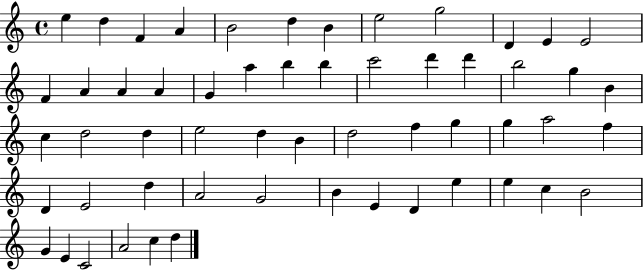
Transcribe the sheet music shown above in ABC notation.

X:1
T:
M:C
L:1/8
K:C
e2 d2 F2 A2 | B4 d2 B2 | e4 g4 | D2 E2 E4 |
F2 A2 A2 A2 | G2 a2 b2 b2 | c'4 d'2 d'2 | b4 g2 B2 |
c2 d4 d2 | e4 d2 B2 | d4 f2 g2 | g2 a4 f2 |
D2 E4 d2 | A4 G4 | B2 E2 D2 e2 | e2 c2 B4 |
G2 E2 C4 | A4 c2 d2 |]